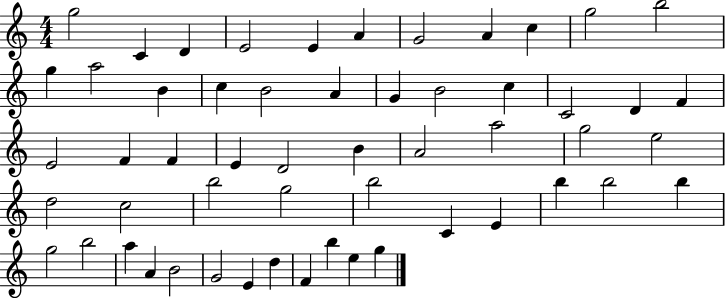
G5/h C4/q D4/q E4/h E4/q A4/q G4/h A4/q C5/q G5/h B5/h G5/q A5/h B4/q C5/q B4/h A4/q G4/q B4/h C5/q C4/h D4/q F4/q E4/h F4/q F4/q E4/q D4/h B4/q A4/h A5/h G5/h E5/h D5/h C5/h B5/h G5/h B5/h C4/q E4/q B5/q B5/h B5/q G5/h B5/h A5/q A4/q B4/h G4/h E4/q D5/q F4/q B5/q E5/q G5/q